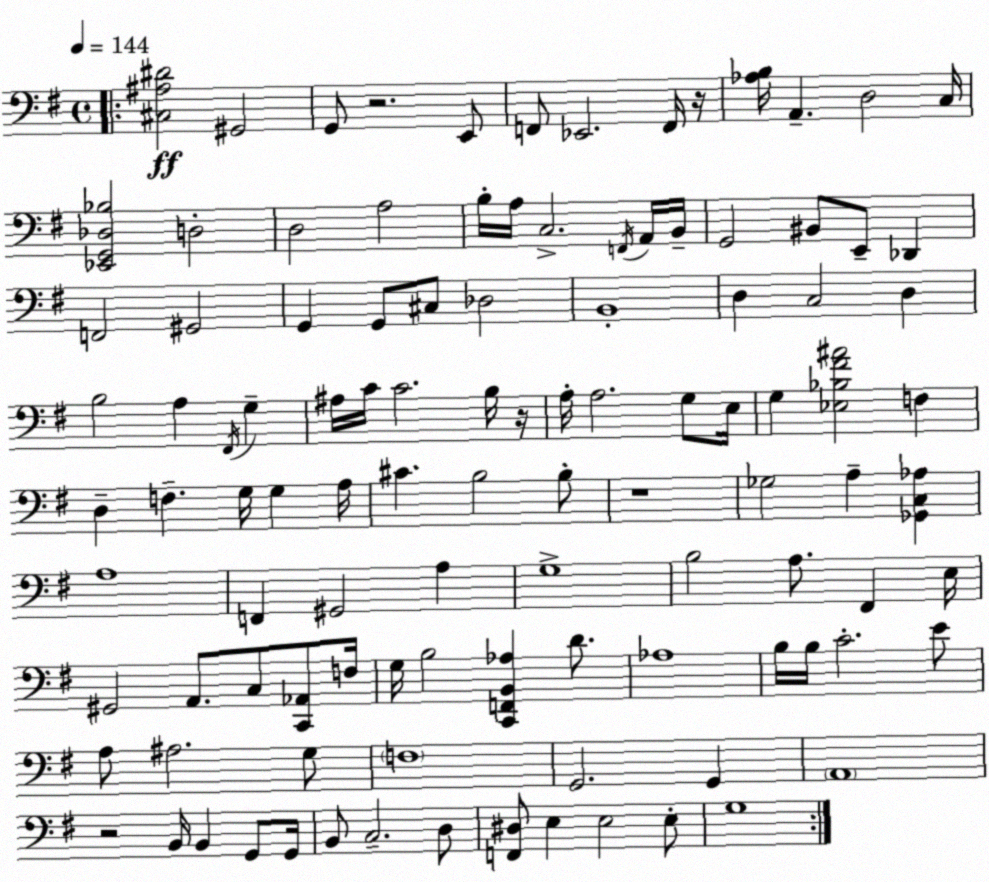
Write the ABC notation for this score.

X:1
T:
M:C
L:1/8
Q:1/4=144
K:Em clef=bass
|: !ff![^C,^A,^D]4 ^G,,4 | G,, z6 E,, | =F,, _E,,6 =F,,/2 z/2 | [_A,B,]/2 !tenuto!=A,,3 D,4 C,/2 |
[_E,,G,,_D,_B,]4 .=D,4 | D,4 A,4 | .B,/2 A,/2 !accent!C,6 {/=F,,/2} A,,/2 !tenuto!B,,/2 | G,,4 ^B,, !tenuto!E,, _D,,2 |
=F,,4 ^G,,4 | G,,2 G,, ^C, _D,4 | .B,,8 | D,2 C,4 D,2 |
B,4 A,2 {/F,,/2} !tenuto!G,2 | ^A,/2 C/2 C6 B,/2 z/2 | .A,/2 A,6 G, E,/2 | G,2 [_E,_B,F^A]4 =F,2 |
!tenuto!D,2 !tenuto!=F,3 G,/2 G,2 A,/2 | ^C3 B,4 .B, | z8 | _G,4 !tenuto!A,2 [_G,,C,_A,]2 |
A,8 | =F,,2 ^G,,4 A,2 | !accent!G,8 | B,4 A,3/2 F,,2 E,/2 |
^G,,4 A,,3/2 C, [C,,_A,,] =F,/2 | G,/2 B,4 [C,,=F,,B,,_A,]2 D3/2 | _A,8 | B,/2 B,/2 .C6 E |
A, ^A,6 G, | =F,8 | G,,6 G,,2 | A,,8 |
z4 B,,/2 B,,2 G,, G,,/2 | B,, !tenuto!C,6 D, | [=F,,^D,] E,2 E,4 .E, | G,8 :|